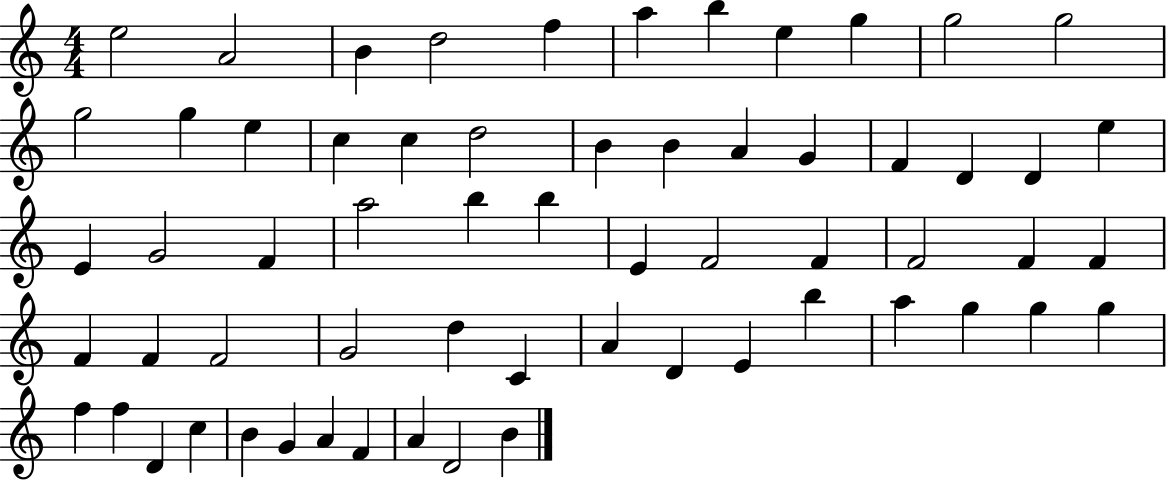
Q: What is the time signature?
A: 4/4